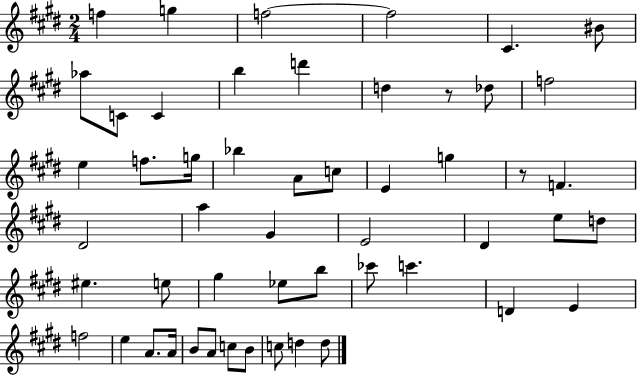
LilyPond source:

{
  \clef treble
  \numericTimeSignature
  \time 2/4
  \key e \major
  f''4 g''4 | f''2~ | f''2 | cis'4. bis'8 | \break aes''8 c'8 c'4 | b''4 d'''4 | d''4 r8 des''8 | f''2 | \break e''4 f''8. g''16 | bes''4 a'8 c''8 | e'4 g''4 | r8 f'4. | \break dis'2 | a''4 gis'4 | e'2 | dis'4 e''8 d''8 | \break eis''4. e''8 | gis''4 ees''8 b''8 | ces'''8 c'''4. | d'4 e'4 | \break f''2 | e''4 a'8. a'16 | b'8 a'8 c''8 b'8 | c''8 d''4 d''8 | \break \bar "|."
}